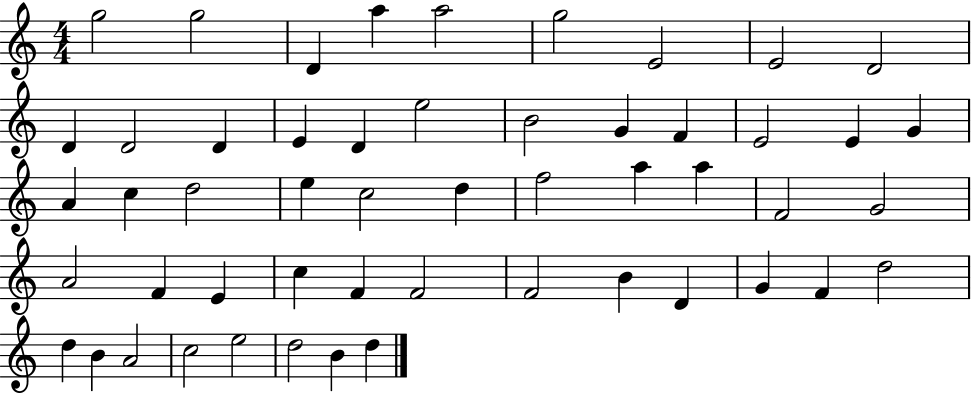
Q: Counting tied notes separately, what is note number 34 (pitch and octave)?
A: F4